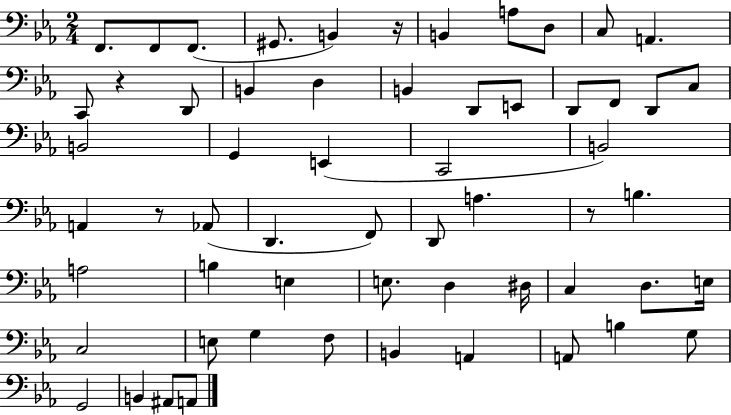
X:1
T:
M:2/4
L:1/8
K:Eb clef=bass
F,,3/2 F,, (F,,3/2 | ^G,,3/2 =B,,2) z/2 | =B,,2 =A, D, | C, =A,,3 |
C,, z2 D,, | =B,,2 D,2 | =B,,2 D,, =E,, | D,, F,, D,, C, |
=B,,4 | G,,2 (=E,,2 | C,,4 | =B,,4) |
=A,,2 z (_A,, | D,,3 F,,) | D,, =A,3 | z =B,3 |
=A,4 | =B,2 =E,2 | =E,3/2 D,2 ^D,/2 | C,2 D,3/2 =E,/2 |
C,4 | =E, G,2 F, | =B,,2 =A,,2 | =A,, =B,2 G, |
G,,4 | =B,,2 ^A,, =A,, |]